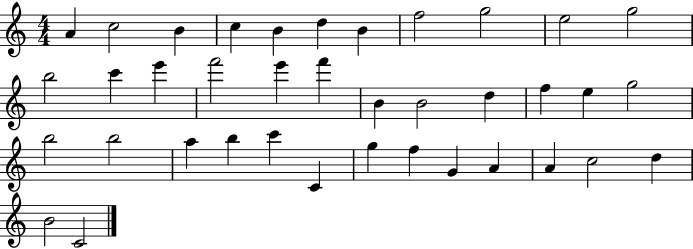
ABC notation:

X:1
T:
M:4/4
L:1/8
K:C
A2 c4 B2 | c2 B2 d2 B2 | f4 g4 | e4 g4 |
b4 c'2 e'2 | f'4 e'2 f'2 | B2 B4 d2 | f2 e2 g4 |
b4 b4 | a2 b2 c'2 C2 | g2 f2 G2 A2 | A2 c4 d2 |
B4 C4 |]